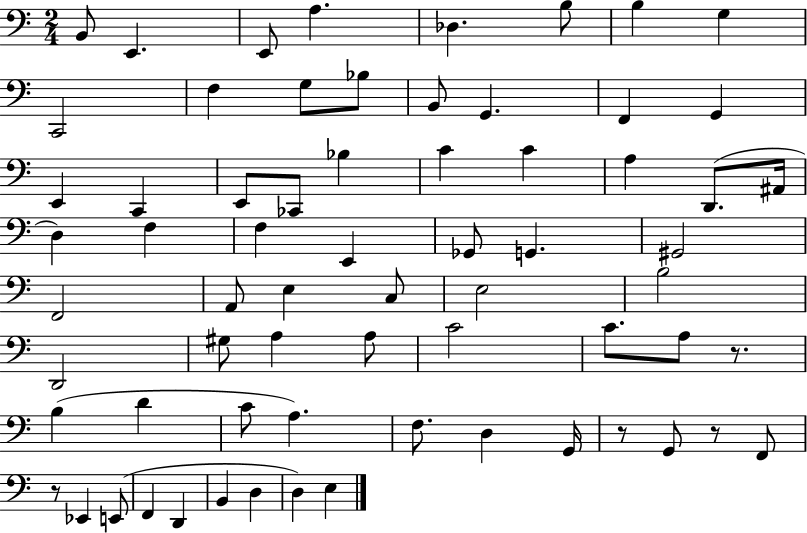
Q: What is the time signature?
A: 2/4